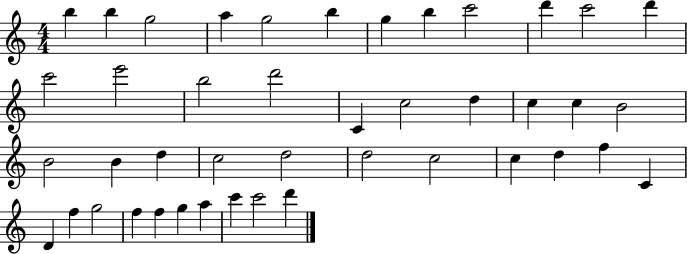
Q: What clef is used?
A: treble